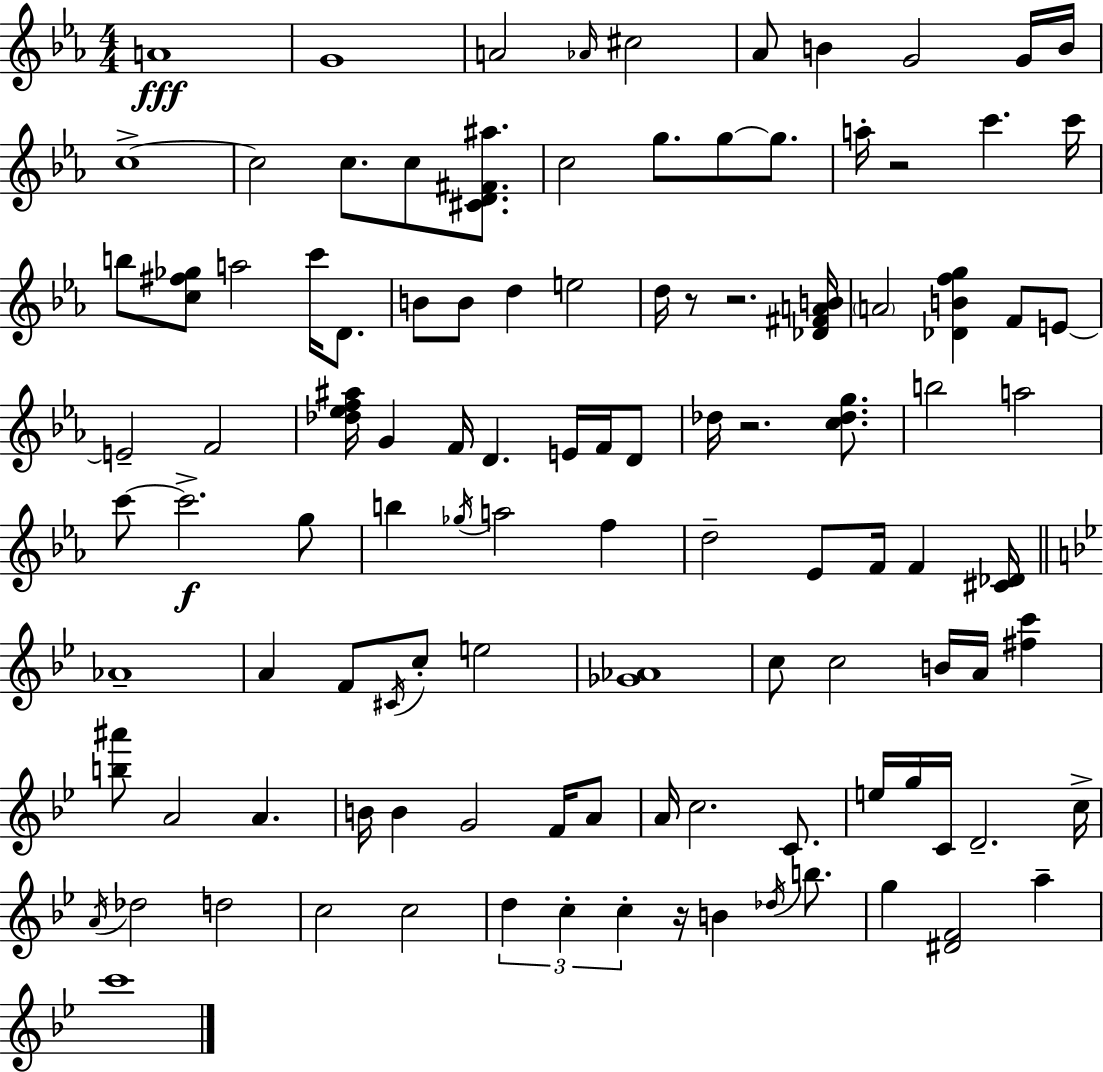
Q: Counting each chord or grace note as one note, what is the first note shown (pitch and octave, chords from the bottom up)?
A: A4